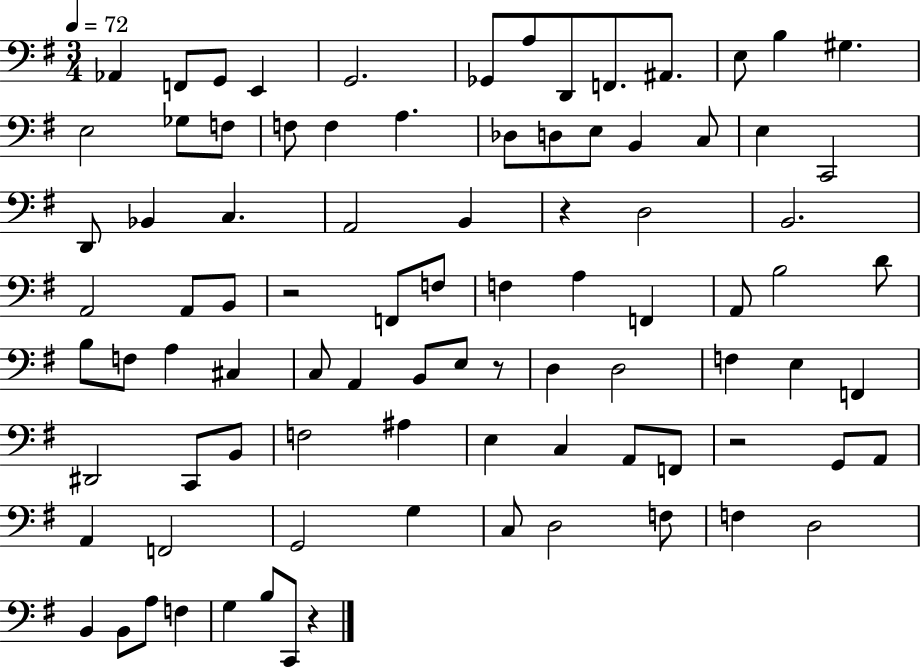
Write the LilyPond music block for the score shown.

{
  \clef bass
  \numericTimeSignature
  \time 3/4
  \key g \major
  \tempo 4 = 72
  aes,4 f,8 g,8 e,4 | g,2. | ges,8 a8 d,8 f,8. ais,8. | e8 b4 gis4. | \break e2 ges8 f8 | f8 f4 a4. | des8 d8 e8 b,4 c8 | e4 c,2 | \break d,8 bes,4 c4. | a,2 b,4 | r4 d2 | b,2. | \break a,2 a,8 b,8 | r2 f,8 f8 | f4 a4 f,4 | a,8 b2 d'8 | \break b8 f8 a4 cis4 | c8 a,4 b,8 e8 r8 | d4 d2 | f4 e4 f,4 | \break dis,2 c,8 b,8 | f2 ais4 | e4 c4 a,8 f,8 | r2 g,8 a,8 | \break a,4 f,2 | g,2 g4 | c8 d2 f8 | f4 d2 | \break b,4 b,8 a8 f4 | g4 b8 c,8 r4 | \bar "|."
}